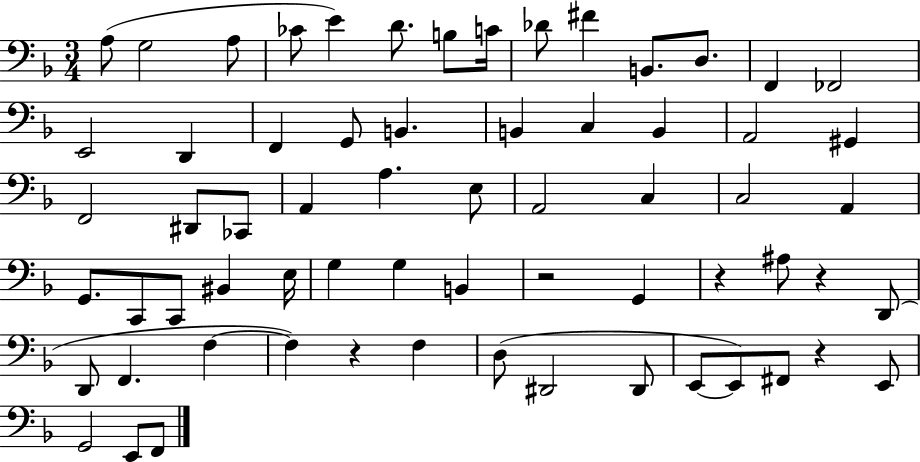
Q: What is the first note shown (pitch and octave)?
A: A3